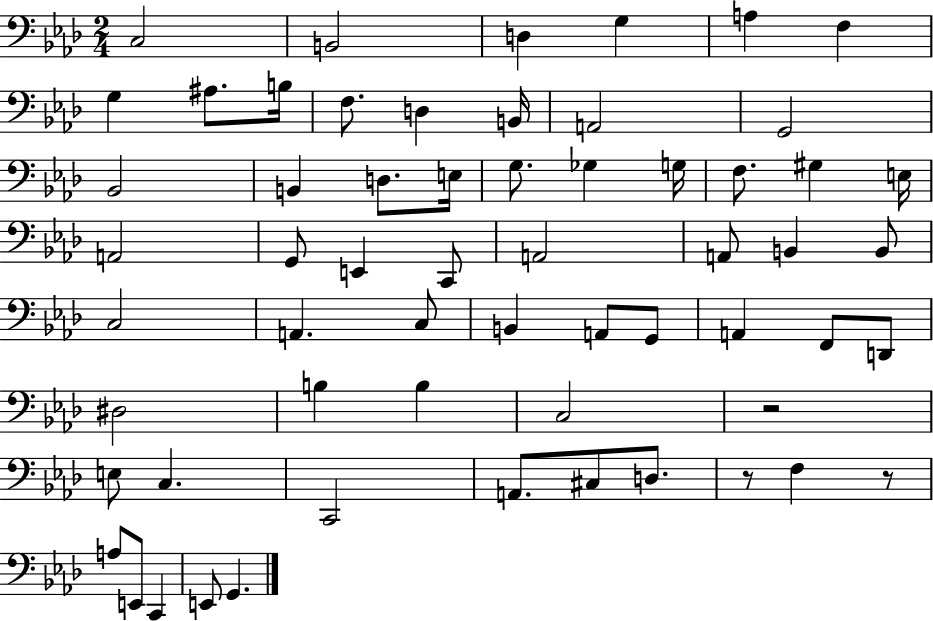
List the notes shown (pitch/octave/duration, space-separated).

C3/h B2/h D3/q G3/q A3/q F3/q G3/q A#3/e. B3/s F3/e. D3/q B2/s A2/h G2/h Bb2/h B2/q D3/e. E3/s G3/e. Gb3/q G3/s F3/e. G#3/q E3/s A2/h G2/e E2/q C2/e A2/h A2/e B2/q B2/e C3/h A2/q. C3/e B2/q A2/e G2/e A2/q F2/e D2/e D#3/h B3/q B3/q C3/h R/h E3/e C3/q. C2/h A2/e. C#3/e D3/e. R/e F3/q R/e A3/e E2/e C2/q E2/e G2/q.